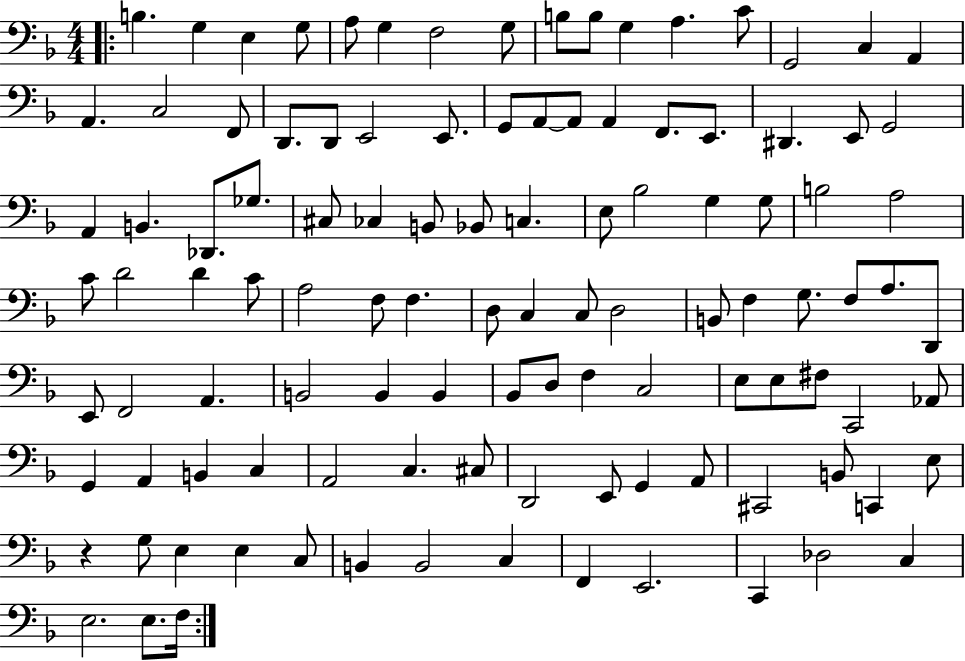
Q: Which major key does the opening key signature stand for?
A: F major